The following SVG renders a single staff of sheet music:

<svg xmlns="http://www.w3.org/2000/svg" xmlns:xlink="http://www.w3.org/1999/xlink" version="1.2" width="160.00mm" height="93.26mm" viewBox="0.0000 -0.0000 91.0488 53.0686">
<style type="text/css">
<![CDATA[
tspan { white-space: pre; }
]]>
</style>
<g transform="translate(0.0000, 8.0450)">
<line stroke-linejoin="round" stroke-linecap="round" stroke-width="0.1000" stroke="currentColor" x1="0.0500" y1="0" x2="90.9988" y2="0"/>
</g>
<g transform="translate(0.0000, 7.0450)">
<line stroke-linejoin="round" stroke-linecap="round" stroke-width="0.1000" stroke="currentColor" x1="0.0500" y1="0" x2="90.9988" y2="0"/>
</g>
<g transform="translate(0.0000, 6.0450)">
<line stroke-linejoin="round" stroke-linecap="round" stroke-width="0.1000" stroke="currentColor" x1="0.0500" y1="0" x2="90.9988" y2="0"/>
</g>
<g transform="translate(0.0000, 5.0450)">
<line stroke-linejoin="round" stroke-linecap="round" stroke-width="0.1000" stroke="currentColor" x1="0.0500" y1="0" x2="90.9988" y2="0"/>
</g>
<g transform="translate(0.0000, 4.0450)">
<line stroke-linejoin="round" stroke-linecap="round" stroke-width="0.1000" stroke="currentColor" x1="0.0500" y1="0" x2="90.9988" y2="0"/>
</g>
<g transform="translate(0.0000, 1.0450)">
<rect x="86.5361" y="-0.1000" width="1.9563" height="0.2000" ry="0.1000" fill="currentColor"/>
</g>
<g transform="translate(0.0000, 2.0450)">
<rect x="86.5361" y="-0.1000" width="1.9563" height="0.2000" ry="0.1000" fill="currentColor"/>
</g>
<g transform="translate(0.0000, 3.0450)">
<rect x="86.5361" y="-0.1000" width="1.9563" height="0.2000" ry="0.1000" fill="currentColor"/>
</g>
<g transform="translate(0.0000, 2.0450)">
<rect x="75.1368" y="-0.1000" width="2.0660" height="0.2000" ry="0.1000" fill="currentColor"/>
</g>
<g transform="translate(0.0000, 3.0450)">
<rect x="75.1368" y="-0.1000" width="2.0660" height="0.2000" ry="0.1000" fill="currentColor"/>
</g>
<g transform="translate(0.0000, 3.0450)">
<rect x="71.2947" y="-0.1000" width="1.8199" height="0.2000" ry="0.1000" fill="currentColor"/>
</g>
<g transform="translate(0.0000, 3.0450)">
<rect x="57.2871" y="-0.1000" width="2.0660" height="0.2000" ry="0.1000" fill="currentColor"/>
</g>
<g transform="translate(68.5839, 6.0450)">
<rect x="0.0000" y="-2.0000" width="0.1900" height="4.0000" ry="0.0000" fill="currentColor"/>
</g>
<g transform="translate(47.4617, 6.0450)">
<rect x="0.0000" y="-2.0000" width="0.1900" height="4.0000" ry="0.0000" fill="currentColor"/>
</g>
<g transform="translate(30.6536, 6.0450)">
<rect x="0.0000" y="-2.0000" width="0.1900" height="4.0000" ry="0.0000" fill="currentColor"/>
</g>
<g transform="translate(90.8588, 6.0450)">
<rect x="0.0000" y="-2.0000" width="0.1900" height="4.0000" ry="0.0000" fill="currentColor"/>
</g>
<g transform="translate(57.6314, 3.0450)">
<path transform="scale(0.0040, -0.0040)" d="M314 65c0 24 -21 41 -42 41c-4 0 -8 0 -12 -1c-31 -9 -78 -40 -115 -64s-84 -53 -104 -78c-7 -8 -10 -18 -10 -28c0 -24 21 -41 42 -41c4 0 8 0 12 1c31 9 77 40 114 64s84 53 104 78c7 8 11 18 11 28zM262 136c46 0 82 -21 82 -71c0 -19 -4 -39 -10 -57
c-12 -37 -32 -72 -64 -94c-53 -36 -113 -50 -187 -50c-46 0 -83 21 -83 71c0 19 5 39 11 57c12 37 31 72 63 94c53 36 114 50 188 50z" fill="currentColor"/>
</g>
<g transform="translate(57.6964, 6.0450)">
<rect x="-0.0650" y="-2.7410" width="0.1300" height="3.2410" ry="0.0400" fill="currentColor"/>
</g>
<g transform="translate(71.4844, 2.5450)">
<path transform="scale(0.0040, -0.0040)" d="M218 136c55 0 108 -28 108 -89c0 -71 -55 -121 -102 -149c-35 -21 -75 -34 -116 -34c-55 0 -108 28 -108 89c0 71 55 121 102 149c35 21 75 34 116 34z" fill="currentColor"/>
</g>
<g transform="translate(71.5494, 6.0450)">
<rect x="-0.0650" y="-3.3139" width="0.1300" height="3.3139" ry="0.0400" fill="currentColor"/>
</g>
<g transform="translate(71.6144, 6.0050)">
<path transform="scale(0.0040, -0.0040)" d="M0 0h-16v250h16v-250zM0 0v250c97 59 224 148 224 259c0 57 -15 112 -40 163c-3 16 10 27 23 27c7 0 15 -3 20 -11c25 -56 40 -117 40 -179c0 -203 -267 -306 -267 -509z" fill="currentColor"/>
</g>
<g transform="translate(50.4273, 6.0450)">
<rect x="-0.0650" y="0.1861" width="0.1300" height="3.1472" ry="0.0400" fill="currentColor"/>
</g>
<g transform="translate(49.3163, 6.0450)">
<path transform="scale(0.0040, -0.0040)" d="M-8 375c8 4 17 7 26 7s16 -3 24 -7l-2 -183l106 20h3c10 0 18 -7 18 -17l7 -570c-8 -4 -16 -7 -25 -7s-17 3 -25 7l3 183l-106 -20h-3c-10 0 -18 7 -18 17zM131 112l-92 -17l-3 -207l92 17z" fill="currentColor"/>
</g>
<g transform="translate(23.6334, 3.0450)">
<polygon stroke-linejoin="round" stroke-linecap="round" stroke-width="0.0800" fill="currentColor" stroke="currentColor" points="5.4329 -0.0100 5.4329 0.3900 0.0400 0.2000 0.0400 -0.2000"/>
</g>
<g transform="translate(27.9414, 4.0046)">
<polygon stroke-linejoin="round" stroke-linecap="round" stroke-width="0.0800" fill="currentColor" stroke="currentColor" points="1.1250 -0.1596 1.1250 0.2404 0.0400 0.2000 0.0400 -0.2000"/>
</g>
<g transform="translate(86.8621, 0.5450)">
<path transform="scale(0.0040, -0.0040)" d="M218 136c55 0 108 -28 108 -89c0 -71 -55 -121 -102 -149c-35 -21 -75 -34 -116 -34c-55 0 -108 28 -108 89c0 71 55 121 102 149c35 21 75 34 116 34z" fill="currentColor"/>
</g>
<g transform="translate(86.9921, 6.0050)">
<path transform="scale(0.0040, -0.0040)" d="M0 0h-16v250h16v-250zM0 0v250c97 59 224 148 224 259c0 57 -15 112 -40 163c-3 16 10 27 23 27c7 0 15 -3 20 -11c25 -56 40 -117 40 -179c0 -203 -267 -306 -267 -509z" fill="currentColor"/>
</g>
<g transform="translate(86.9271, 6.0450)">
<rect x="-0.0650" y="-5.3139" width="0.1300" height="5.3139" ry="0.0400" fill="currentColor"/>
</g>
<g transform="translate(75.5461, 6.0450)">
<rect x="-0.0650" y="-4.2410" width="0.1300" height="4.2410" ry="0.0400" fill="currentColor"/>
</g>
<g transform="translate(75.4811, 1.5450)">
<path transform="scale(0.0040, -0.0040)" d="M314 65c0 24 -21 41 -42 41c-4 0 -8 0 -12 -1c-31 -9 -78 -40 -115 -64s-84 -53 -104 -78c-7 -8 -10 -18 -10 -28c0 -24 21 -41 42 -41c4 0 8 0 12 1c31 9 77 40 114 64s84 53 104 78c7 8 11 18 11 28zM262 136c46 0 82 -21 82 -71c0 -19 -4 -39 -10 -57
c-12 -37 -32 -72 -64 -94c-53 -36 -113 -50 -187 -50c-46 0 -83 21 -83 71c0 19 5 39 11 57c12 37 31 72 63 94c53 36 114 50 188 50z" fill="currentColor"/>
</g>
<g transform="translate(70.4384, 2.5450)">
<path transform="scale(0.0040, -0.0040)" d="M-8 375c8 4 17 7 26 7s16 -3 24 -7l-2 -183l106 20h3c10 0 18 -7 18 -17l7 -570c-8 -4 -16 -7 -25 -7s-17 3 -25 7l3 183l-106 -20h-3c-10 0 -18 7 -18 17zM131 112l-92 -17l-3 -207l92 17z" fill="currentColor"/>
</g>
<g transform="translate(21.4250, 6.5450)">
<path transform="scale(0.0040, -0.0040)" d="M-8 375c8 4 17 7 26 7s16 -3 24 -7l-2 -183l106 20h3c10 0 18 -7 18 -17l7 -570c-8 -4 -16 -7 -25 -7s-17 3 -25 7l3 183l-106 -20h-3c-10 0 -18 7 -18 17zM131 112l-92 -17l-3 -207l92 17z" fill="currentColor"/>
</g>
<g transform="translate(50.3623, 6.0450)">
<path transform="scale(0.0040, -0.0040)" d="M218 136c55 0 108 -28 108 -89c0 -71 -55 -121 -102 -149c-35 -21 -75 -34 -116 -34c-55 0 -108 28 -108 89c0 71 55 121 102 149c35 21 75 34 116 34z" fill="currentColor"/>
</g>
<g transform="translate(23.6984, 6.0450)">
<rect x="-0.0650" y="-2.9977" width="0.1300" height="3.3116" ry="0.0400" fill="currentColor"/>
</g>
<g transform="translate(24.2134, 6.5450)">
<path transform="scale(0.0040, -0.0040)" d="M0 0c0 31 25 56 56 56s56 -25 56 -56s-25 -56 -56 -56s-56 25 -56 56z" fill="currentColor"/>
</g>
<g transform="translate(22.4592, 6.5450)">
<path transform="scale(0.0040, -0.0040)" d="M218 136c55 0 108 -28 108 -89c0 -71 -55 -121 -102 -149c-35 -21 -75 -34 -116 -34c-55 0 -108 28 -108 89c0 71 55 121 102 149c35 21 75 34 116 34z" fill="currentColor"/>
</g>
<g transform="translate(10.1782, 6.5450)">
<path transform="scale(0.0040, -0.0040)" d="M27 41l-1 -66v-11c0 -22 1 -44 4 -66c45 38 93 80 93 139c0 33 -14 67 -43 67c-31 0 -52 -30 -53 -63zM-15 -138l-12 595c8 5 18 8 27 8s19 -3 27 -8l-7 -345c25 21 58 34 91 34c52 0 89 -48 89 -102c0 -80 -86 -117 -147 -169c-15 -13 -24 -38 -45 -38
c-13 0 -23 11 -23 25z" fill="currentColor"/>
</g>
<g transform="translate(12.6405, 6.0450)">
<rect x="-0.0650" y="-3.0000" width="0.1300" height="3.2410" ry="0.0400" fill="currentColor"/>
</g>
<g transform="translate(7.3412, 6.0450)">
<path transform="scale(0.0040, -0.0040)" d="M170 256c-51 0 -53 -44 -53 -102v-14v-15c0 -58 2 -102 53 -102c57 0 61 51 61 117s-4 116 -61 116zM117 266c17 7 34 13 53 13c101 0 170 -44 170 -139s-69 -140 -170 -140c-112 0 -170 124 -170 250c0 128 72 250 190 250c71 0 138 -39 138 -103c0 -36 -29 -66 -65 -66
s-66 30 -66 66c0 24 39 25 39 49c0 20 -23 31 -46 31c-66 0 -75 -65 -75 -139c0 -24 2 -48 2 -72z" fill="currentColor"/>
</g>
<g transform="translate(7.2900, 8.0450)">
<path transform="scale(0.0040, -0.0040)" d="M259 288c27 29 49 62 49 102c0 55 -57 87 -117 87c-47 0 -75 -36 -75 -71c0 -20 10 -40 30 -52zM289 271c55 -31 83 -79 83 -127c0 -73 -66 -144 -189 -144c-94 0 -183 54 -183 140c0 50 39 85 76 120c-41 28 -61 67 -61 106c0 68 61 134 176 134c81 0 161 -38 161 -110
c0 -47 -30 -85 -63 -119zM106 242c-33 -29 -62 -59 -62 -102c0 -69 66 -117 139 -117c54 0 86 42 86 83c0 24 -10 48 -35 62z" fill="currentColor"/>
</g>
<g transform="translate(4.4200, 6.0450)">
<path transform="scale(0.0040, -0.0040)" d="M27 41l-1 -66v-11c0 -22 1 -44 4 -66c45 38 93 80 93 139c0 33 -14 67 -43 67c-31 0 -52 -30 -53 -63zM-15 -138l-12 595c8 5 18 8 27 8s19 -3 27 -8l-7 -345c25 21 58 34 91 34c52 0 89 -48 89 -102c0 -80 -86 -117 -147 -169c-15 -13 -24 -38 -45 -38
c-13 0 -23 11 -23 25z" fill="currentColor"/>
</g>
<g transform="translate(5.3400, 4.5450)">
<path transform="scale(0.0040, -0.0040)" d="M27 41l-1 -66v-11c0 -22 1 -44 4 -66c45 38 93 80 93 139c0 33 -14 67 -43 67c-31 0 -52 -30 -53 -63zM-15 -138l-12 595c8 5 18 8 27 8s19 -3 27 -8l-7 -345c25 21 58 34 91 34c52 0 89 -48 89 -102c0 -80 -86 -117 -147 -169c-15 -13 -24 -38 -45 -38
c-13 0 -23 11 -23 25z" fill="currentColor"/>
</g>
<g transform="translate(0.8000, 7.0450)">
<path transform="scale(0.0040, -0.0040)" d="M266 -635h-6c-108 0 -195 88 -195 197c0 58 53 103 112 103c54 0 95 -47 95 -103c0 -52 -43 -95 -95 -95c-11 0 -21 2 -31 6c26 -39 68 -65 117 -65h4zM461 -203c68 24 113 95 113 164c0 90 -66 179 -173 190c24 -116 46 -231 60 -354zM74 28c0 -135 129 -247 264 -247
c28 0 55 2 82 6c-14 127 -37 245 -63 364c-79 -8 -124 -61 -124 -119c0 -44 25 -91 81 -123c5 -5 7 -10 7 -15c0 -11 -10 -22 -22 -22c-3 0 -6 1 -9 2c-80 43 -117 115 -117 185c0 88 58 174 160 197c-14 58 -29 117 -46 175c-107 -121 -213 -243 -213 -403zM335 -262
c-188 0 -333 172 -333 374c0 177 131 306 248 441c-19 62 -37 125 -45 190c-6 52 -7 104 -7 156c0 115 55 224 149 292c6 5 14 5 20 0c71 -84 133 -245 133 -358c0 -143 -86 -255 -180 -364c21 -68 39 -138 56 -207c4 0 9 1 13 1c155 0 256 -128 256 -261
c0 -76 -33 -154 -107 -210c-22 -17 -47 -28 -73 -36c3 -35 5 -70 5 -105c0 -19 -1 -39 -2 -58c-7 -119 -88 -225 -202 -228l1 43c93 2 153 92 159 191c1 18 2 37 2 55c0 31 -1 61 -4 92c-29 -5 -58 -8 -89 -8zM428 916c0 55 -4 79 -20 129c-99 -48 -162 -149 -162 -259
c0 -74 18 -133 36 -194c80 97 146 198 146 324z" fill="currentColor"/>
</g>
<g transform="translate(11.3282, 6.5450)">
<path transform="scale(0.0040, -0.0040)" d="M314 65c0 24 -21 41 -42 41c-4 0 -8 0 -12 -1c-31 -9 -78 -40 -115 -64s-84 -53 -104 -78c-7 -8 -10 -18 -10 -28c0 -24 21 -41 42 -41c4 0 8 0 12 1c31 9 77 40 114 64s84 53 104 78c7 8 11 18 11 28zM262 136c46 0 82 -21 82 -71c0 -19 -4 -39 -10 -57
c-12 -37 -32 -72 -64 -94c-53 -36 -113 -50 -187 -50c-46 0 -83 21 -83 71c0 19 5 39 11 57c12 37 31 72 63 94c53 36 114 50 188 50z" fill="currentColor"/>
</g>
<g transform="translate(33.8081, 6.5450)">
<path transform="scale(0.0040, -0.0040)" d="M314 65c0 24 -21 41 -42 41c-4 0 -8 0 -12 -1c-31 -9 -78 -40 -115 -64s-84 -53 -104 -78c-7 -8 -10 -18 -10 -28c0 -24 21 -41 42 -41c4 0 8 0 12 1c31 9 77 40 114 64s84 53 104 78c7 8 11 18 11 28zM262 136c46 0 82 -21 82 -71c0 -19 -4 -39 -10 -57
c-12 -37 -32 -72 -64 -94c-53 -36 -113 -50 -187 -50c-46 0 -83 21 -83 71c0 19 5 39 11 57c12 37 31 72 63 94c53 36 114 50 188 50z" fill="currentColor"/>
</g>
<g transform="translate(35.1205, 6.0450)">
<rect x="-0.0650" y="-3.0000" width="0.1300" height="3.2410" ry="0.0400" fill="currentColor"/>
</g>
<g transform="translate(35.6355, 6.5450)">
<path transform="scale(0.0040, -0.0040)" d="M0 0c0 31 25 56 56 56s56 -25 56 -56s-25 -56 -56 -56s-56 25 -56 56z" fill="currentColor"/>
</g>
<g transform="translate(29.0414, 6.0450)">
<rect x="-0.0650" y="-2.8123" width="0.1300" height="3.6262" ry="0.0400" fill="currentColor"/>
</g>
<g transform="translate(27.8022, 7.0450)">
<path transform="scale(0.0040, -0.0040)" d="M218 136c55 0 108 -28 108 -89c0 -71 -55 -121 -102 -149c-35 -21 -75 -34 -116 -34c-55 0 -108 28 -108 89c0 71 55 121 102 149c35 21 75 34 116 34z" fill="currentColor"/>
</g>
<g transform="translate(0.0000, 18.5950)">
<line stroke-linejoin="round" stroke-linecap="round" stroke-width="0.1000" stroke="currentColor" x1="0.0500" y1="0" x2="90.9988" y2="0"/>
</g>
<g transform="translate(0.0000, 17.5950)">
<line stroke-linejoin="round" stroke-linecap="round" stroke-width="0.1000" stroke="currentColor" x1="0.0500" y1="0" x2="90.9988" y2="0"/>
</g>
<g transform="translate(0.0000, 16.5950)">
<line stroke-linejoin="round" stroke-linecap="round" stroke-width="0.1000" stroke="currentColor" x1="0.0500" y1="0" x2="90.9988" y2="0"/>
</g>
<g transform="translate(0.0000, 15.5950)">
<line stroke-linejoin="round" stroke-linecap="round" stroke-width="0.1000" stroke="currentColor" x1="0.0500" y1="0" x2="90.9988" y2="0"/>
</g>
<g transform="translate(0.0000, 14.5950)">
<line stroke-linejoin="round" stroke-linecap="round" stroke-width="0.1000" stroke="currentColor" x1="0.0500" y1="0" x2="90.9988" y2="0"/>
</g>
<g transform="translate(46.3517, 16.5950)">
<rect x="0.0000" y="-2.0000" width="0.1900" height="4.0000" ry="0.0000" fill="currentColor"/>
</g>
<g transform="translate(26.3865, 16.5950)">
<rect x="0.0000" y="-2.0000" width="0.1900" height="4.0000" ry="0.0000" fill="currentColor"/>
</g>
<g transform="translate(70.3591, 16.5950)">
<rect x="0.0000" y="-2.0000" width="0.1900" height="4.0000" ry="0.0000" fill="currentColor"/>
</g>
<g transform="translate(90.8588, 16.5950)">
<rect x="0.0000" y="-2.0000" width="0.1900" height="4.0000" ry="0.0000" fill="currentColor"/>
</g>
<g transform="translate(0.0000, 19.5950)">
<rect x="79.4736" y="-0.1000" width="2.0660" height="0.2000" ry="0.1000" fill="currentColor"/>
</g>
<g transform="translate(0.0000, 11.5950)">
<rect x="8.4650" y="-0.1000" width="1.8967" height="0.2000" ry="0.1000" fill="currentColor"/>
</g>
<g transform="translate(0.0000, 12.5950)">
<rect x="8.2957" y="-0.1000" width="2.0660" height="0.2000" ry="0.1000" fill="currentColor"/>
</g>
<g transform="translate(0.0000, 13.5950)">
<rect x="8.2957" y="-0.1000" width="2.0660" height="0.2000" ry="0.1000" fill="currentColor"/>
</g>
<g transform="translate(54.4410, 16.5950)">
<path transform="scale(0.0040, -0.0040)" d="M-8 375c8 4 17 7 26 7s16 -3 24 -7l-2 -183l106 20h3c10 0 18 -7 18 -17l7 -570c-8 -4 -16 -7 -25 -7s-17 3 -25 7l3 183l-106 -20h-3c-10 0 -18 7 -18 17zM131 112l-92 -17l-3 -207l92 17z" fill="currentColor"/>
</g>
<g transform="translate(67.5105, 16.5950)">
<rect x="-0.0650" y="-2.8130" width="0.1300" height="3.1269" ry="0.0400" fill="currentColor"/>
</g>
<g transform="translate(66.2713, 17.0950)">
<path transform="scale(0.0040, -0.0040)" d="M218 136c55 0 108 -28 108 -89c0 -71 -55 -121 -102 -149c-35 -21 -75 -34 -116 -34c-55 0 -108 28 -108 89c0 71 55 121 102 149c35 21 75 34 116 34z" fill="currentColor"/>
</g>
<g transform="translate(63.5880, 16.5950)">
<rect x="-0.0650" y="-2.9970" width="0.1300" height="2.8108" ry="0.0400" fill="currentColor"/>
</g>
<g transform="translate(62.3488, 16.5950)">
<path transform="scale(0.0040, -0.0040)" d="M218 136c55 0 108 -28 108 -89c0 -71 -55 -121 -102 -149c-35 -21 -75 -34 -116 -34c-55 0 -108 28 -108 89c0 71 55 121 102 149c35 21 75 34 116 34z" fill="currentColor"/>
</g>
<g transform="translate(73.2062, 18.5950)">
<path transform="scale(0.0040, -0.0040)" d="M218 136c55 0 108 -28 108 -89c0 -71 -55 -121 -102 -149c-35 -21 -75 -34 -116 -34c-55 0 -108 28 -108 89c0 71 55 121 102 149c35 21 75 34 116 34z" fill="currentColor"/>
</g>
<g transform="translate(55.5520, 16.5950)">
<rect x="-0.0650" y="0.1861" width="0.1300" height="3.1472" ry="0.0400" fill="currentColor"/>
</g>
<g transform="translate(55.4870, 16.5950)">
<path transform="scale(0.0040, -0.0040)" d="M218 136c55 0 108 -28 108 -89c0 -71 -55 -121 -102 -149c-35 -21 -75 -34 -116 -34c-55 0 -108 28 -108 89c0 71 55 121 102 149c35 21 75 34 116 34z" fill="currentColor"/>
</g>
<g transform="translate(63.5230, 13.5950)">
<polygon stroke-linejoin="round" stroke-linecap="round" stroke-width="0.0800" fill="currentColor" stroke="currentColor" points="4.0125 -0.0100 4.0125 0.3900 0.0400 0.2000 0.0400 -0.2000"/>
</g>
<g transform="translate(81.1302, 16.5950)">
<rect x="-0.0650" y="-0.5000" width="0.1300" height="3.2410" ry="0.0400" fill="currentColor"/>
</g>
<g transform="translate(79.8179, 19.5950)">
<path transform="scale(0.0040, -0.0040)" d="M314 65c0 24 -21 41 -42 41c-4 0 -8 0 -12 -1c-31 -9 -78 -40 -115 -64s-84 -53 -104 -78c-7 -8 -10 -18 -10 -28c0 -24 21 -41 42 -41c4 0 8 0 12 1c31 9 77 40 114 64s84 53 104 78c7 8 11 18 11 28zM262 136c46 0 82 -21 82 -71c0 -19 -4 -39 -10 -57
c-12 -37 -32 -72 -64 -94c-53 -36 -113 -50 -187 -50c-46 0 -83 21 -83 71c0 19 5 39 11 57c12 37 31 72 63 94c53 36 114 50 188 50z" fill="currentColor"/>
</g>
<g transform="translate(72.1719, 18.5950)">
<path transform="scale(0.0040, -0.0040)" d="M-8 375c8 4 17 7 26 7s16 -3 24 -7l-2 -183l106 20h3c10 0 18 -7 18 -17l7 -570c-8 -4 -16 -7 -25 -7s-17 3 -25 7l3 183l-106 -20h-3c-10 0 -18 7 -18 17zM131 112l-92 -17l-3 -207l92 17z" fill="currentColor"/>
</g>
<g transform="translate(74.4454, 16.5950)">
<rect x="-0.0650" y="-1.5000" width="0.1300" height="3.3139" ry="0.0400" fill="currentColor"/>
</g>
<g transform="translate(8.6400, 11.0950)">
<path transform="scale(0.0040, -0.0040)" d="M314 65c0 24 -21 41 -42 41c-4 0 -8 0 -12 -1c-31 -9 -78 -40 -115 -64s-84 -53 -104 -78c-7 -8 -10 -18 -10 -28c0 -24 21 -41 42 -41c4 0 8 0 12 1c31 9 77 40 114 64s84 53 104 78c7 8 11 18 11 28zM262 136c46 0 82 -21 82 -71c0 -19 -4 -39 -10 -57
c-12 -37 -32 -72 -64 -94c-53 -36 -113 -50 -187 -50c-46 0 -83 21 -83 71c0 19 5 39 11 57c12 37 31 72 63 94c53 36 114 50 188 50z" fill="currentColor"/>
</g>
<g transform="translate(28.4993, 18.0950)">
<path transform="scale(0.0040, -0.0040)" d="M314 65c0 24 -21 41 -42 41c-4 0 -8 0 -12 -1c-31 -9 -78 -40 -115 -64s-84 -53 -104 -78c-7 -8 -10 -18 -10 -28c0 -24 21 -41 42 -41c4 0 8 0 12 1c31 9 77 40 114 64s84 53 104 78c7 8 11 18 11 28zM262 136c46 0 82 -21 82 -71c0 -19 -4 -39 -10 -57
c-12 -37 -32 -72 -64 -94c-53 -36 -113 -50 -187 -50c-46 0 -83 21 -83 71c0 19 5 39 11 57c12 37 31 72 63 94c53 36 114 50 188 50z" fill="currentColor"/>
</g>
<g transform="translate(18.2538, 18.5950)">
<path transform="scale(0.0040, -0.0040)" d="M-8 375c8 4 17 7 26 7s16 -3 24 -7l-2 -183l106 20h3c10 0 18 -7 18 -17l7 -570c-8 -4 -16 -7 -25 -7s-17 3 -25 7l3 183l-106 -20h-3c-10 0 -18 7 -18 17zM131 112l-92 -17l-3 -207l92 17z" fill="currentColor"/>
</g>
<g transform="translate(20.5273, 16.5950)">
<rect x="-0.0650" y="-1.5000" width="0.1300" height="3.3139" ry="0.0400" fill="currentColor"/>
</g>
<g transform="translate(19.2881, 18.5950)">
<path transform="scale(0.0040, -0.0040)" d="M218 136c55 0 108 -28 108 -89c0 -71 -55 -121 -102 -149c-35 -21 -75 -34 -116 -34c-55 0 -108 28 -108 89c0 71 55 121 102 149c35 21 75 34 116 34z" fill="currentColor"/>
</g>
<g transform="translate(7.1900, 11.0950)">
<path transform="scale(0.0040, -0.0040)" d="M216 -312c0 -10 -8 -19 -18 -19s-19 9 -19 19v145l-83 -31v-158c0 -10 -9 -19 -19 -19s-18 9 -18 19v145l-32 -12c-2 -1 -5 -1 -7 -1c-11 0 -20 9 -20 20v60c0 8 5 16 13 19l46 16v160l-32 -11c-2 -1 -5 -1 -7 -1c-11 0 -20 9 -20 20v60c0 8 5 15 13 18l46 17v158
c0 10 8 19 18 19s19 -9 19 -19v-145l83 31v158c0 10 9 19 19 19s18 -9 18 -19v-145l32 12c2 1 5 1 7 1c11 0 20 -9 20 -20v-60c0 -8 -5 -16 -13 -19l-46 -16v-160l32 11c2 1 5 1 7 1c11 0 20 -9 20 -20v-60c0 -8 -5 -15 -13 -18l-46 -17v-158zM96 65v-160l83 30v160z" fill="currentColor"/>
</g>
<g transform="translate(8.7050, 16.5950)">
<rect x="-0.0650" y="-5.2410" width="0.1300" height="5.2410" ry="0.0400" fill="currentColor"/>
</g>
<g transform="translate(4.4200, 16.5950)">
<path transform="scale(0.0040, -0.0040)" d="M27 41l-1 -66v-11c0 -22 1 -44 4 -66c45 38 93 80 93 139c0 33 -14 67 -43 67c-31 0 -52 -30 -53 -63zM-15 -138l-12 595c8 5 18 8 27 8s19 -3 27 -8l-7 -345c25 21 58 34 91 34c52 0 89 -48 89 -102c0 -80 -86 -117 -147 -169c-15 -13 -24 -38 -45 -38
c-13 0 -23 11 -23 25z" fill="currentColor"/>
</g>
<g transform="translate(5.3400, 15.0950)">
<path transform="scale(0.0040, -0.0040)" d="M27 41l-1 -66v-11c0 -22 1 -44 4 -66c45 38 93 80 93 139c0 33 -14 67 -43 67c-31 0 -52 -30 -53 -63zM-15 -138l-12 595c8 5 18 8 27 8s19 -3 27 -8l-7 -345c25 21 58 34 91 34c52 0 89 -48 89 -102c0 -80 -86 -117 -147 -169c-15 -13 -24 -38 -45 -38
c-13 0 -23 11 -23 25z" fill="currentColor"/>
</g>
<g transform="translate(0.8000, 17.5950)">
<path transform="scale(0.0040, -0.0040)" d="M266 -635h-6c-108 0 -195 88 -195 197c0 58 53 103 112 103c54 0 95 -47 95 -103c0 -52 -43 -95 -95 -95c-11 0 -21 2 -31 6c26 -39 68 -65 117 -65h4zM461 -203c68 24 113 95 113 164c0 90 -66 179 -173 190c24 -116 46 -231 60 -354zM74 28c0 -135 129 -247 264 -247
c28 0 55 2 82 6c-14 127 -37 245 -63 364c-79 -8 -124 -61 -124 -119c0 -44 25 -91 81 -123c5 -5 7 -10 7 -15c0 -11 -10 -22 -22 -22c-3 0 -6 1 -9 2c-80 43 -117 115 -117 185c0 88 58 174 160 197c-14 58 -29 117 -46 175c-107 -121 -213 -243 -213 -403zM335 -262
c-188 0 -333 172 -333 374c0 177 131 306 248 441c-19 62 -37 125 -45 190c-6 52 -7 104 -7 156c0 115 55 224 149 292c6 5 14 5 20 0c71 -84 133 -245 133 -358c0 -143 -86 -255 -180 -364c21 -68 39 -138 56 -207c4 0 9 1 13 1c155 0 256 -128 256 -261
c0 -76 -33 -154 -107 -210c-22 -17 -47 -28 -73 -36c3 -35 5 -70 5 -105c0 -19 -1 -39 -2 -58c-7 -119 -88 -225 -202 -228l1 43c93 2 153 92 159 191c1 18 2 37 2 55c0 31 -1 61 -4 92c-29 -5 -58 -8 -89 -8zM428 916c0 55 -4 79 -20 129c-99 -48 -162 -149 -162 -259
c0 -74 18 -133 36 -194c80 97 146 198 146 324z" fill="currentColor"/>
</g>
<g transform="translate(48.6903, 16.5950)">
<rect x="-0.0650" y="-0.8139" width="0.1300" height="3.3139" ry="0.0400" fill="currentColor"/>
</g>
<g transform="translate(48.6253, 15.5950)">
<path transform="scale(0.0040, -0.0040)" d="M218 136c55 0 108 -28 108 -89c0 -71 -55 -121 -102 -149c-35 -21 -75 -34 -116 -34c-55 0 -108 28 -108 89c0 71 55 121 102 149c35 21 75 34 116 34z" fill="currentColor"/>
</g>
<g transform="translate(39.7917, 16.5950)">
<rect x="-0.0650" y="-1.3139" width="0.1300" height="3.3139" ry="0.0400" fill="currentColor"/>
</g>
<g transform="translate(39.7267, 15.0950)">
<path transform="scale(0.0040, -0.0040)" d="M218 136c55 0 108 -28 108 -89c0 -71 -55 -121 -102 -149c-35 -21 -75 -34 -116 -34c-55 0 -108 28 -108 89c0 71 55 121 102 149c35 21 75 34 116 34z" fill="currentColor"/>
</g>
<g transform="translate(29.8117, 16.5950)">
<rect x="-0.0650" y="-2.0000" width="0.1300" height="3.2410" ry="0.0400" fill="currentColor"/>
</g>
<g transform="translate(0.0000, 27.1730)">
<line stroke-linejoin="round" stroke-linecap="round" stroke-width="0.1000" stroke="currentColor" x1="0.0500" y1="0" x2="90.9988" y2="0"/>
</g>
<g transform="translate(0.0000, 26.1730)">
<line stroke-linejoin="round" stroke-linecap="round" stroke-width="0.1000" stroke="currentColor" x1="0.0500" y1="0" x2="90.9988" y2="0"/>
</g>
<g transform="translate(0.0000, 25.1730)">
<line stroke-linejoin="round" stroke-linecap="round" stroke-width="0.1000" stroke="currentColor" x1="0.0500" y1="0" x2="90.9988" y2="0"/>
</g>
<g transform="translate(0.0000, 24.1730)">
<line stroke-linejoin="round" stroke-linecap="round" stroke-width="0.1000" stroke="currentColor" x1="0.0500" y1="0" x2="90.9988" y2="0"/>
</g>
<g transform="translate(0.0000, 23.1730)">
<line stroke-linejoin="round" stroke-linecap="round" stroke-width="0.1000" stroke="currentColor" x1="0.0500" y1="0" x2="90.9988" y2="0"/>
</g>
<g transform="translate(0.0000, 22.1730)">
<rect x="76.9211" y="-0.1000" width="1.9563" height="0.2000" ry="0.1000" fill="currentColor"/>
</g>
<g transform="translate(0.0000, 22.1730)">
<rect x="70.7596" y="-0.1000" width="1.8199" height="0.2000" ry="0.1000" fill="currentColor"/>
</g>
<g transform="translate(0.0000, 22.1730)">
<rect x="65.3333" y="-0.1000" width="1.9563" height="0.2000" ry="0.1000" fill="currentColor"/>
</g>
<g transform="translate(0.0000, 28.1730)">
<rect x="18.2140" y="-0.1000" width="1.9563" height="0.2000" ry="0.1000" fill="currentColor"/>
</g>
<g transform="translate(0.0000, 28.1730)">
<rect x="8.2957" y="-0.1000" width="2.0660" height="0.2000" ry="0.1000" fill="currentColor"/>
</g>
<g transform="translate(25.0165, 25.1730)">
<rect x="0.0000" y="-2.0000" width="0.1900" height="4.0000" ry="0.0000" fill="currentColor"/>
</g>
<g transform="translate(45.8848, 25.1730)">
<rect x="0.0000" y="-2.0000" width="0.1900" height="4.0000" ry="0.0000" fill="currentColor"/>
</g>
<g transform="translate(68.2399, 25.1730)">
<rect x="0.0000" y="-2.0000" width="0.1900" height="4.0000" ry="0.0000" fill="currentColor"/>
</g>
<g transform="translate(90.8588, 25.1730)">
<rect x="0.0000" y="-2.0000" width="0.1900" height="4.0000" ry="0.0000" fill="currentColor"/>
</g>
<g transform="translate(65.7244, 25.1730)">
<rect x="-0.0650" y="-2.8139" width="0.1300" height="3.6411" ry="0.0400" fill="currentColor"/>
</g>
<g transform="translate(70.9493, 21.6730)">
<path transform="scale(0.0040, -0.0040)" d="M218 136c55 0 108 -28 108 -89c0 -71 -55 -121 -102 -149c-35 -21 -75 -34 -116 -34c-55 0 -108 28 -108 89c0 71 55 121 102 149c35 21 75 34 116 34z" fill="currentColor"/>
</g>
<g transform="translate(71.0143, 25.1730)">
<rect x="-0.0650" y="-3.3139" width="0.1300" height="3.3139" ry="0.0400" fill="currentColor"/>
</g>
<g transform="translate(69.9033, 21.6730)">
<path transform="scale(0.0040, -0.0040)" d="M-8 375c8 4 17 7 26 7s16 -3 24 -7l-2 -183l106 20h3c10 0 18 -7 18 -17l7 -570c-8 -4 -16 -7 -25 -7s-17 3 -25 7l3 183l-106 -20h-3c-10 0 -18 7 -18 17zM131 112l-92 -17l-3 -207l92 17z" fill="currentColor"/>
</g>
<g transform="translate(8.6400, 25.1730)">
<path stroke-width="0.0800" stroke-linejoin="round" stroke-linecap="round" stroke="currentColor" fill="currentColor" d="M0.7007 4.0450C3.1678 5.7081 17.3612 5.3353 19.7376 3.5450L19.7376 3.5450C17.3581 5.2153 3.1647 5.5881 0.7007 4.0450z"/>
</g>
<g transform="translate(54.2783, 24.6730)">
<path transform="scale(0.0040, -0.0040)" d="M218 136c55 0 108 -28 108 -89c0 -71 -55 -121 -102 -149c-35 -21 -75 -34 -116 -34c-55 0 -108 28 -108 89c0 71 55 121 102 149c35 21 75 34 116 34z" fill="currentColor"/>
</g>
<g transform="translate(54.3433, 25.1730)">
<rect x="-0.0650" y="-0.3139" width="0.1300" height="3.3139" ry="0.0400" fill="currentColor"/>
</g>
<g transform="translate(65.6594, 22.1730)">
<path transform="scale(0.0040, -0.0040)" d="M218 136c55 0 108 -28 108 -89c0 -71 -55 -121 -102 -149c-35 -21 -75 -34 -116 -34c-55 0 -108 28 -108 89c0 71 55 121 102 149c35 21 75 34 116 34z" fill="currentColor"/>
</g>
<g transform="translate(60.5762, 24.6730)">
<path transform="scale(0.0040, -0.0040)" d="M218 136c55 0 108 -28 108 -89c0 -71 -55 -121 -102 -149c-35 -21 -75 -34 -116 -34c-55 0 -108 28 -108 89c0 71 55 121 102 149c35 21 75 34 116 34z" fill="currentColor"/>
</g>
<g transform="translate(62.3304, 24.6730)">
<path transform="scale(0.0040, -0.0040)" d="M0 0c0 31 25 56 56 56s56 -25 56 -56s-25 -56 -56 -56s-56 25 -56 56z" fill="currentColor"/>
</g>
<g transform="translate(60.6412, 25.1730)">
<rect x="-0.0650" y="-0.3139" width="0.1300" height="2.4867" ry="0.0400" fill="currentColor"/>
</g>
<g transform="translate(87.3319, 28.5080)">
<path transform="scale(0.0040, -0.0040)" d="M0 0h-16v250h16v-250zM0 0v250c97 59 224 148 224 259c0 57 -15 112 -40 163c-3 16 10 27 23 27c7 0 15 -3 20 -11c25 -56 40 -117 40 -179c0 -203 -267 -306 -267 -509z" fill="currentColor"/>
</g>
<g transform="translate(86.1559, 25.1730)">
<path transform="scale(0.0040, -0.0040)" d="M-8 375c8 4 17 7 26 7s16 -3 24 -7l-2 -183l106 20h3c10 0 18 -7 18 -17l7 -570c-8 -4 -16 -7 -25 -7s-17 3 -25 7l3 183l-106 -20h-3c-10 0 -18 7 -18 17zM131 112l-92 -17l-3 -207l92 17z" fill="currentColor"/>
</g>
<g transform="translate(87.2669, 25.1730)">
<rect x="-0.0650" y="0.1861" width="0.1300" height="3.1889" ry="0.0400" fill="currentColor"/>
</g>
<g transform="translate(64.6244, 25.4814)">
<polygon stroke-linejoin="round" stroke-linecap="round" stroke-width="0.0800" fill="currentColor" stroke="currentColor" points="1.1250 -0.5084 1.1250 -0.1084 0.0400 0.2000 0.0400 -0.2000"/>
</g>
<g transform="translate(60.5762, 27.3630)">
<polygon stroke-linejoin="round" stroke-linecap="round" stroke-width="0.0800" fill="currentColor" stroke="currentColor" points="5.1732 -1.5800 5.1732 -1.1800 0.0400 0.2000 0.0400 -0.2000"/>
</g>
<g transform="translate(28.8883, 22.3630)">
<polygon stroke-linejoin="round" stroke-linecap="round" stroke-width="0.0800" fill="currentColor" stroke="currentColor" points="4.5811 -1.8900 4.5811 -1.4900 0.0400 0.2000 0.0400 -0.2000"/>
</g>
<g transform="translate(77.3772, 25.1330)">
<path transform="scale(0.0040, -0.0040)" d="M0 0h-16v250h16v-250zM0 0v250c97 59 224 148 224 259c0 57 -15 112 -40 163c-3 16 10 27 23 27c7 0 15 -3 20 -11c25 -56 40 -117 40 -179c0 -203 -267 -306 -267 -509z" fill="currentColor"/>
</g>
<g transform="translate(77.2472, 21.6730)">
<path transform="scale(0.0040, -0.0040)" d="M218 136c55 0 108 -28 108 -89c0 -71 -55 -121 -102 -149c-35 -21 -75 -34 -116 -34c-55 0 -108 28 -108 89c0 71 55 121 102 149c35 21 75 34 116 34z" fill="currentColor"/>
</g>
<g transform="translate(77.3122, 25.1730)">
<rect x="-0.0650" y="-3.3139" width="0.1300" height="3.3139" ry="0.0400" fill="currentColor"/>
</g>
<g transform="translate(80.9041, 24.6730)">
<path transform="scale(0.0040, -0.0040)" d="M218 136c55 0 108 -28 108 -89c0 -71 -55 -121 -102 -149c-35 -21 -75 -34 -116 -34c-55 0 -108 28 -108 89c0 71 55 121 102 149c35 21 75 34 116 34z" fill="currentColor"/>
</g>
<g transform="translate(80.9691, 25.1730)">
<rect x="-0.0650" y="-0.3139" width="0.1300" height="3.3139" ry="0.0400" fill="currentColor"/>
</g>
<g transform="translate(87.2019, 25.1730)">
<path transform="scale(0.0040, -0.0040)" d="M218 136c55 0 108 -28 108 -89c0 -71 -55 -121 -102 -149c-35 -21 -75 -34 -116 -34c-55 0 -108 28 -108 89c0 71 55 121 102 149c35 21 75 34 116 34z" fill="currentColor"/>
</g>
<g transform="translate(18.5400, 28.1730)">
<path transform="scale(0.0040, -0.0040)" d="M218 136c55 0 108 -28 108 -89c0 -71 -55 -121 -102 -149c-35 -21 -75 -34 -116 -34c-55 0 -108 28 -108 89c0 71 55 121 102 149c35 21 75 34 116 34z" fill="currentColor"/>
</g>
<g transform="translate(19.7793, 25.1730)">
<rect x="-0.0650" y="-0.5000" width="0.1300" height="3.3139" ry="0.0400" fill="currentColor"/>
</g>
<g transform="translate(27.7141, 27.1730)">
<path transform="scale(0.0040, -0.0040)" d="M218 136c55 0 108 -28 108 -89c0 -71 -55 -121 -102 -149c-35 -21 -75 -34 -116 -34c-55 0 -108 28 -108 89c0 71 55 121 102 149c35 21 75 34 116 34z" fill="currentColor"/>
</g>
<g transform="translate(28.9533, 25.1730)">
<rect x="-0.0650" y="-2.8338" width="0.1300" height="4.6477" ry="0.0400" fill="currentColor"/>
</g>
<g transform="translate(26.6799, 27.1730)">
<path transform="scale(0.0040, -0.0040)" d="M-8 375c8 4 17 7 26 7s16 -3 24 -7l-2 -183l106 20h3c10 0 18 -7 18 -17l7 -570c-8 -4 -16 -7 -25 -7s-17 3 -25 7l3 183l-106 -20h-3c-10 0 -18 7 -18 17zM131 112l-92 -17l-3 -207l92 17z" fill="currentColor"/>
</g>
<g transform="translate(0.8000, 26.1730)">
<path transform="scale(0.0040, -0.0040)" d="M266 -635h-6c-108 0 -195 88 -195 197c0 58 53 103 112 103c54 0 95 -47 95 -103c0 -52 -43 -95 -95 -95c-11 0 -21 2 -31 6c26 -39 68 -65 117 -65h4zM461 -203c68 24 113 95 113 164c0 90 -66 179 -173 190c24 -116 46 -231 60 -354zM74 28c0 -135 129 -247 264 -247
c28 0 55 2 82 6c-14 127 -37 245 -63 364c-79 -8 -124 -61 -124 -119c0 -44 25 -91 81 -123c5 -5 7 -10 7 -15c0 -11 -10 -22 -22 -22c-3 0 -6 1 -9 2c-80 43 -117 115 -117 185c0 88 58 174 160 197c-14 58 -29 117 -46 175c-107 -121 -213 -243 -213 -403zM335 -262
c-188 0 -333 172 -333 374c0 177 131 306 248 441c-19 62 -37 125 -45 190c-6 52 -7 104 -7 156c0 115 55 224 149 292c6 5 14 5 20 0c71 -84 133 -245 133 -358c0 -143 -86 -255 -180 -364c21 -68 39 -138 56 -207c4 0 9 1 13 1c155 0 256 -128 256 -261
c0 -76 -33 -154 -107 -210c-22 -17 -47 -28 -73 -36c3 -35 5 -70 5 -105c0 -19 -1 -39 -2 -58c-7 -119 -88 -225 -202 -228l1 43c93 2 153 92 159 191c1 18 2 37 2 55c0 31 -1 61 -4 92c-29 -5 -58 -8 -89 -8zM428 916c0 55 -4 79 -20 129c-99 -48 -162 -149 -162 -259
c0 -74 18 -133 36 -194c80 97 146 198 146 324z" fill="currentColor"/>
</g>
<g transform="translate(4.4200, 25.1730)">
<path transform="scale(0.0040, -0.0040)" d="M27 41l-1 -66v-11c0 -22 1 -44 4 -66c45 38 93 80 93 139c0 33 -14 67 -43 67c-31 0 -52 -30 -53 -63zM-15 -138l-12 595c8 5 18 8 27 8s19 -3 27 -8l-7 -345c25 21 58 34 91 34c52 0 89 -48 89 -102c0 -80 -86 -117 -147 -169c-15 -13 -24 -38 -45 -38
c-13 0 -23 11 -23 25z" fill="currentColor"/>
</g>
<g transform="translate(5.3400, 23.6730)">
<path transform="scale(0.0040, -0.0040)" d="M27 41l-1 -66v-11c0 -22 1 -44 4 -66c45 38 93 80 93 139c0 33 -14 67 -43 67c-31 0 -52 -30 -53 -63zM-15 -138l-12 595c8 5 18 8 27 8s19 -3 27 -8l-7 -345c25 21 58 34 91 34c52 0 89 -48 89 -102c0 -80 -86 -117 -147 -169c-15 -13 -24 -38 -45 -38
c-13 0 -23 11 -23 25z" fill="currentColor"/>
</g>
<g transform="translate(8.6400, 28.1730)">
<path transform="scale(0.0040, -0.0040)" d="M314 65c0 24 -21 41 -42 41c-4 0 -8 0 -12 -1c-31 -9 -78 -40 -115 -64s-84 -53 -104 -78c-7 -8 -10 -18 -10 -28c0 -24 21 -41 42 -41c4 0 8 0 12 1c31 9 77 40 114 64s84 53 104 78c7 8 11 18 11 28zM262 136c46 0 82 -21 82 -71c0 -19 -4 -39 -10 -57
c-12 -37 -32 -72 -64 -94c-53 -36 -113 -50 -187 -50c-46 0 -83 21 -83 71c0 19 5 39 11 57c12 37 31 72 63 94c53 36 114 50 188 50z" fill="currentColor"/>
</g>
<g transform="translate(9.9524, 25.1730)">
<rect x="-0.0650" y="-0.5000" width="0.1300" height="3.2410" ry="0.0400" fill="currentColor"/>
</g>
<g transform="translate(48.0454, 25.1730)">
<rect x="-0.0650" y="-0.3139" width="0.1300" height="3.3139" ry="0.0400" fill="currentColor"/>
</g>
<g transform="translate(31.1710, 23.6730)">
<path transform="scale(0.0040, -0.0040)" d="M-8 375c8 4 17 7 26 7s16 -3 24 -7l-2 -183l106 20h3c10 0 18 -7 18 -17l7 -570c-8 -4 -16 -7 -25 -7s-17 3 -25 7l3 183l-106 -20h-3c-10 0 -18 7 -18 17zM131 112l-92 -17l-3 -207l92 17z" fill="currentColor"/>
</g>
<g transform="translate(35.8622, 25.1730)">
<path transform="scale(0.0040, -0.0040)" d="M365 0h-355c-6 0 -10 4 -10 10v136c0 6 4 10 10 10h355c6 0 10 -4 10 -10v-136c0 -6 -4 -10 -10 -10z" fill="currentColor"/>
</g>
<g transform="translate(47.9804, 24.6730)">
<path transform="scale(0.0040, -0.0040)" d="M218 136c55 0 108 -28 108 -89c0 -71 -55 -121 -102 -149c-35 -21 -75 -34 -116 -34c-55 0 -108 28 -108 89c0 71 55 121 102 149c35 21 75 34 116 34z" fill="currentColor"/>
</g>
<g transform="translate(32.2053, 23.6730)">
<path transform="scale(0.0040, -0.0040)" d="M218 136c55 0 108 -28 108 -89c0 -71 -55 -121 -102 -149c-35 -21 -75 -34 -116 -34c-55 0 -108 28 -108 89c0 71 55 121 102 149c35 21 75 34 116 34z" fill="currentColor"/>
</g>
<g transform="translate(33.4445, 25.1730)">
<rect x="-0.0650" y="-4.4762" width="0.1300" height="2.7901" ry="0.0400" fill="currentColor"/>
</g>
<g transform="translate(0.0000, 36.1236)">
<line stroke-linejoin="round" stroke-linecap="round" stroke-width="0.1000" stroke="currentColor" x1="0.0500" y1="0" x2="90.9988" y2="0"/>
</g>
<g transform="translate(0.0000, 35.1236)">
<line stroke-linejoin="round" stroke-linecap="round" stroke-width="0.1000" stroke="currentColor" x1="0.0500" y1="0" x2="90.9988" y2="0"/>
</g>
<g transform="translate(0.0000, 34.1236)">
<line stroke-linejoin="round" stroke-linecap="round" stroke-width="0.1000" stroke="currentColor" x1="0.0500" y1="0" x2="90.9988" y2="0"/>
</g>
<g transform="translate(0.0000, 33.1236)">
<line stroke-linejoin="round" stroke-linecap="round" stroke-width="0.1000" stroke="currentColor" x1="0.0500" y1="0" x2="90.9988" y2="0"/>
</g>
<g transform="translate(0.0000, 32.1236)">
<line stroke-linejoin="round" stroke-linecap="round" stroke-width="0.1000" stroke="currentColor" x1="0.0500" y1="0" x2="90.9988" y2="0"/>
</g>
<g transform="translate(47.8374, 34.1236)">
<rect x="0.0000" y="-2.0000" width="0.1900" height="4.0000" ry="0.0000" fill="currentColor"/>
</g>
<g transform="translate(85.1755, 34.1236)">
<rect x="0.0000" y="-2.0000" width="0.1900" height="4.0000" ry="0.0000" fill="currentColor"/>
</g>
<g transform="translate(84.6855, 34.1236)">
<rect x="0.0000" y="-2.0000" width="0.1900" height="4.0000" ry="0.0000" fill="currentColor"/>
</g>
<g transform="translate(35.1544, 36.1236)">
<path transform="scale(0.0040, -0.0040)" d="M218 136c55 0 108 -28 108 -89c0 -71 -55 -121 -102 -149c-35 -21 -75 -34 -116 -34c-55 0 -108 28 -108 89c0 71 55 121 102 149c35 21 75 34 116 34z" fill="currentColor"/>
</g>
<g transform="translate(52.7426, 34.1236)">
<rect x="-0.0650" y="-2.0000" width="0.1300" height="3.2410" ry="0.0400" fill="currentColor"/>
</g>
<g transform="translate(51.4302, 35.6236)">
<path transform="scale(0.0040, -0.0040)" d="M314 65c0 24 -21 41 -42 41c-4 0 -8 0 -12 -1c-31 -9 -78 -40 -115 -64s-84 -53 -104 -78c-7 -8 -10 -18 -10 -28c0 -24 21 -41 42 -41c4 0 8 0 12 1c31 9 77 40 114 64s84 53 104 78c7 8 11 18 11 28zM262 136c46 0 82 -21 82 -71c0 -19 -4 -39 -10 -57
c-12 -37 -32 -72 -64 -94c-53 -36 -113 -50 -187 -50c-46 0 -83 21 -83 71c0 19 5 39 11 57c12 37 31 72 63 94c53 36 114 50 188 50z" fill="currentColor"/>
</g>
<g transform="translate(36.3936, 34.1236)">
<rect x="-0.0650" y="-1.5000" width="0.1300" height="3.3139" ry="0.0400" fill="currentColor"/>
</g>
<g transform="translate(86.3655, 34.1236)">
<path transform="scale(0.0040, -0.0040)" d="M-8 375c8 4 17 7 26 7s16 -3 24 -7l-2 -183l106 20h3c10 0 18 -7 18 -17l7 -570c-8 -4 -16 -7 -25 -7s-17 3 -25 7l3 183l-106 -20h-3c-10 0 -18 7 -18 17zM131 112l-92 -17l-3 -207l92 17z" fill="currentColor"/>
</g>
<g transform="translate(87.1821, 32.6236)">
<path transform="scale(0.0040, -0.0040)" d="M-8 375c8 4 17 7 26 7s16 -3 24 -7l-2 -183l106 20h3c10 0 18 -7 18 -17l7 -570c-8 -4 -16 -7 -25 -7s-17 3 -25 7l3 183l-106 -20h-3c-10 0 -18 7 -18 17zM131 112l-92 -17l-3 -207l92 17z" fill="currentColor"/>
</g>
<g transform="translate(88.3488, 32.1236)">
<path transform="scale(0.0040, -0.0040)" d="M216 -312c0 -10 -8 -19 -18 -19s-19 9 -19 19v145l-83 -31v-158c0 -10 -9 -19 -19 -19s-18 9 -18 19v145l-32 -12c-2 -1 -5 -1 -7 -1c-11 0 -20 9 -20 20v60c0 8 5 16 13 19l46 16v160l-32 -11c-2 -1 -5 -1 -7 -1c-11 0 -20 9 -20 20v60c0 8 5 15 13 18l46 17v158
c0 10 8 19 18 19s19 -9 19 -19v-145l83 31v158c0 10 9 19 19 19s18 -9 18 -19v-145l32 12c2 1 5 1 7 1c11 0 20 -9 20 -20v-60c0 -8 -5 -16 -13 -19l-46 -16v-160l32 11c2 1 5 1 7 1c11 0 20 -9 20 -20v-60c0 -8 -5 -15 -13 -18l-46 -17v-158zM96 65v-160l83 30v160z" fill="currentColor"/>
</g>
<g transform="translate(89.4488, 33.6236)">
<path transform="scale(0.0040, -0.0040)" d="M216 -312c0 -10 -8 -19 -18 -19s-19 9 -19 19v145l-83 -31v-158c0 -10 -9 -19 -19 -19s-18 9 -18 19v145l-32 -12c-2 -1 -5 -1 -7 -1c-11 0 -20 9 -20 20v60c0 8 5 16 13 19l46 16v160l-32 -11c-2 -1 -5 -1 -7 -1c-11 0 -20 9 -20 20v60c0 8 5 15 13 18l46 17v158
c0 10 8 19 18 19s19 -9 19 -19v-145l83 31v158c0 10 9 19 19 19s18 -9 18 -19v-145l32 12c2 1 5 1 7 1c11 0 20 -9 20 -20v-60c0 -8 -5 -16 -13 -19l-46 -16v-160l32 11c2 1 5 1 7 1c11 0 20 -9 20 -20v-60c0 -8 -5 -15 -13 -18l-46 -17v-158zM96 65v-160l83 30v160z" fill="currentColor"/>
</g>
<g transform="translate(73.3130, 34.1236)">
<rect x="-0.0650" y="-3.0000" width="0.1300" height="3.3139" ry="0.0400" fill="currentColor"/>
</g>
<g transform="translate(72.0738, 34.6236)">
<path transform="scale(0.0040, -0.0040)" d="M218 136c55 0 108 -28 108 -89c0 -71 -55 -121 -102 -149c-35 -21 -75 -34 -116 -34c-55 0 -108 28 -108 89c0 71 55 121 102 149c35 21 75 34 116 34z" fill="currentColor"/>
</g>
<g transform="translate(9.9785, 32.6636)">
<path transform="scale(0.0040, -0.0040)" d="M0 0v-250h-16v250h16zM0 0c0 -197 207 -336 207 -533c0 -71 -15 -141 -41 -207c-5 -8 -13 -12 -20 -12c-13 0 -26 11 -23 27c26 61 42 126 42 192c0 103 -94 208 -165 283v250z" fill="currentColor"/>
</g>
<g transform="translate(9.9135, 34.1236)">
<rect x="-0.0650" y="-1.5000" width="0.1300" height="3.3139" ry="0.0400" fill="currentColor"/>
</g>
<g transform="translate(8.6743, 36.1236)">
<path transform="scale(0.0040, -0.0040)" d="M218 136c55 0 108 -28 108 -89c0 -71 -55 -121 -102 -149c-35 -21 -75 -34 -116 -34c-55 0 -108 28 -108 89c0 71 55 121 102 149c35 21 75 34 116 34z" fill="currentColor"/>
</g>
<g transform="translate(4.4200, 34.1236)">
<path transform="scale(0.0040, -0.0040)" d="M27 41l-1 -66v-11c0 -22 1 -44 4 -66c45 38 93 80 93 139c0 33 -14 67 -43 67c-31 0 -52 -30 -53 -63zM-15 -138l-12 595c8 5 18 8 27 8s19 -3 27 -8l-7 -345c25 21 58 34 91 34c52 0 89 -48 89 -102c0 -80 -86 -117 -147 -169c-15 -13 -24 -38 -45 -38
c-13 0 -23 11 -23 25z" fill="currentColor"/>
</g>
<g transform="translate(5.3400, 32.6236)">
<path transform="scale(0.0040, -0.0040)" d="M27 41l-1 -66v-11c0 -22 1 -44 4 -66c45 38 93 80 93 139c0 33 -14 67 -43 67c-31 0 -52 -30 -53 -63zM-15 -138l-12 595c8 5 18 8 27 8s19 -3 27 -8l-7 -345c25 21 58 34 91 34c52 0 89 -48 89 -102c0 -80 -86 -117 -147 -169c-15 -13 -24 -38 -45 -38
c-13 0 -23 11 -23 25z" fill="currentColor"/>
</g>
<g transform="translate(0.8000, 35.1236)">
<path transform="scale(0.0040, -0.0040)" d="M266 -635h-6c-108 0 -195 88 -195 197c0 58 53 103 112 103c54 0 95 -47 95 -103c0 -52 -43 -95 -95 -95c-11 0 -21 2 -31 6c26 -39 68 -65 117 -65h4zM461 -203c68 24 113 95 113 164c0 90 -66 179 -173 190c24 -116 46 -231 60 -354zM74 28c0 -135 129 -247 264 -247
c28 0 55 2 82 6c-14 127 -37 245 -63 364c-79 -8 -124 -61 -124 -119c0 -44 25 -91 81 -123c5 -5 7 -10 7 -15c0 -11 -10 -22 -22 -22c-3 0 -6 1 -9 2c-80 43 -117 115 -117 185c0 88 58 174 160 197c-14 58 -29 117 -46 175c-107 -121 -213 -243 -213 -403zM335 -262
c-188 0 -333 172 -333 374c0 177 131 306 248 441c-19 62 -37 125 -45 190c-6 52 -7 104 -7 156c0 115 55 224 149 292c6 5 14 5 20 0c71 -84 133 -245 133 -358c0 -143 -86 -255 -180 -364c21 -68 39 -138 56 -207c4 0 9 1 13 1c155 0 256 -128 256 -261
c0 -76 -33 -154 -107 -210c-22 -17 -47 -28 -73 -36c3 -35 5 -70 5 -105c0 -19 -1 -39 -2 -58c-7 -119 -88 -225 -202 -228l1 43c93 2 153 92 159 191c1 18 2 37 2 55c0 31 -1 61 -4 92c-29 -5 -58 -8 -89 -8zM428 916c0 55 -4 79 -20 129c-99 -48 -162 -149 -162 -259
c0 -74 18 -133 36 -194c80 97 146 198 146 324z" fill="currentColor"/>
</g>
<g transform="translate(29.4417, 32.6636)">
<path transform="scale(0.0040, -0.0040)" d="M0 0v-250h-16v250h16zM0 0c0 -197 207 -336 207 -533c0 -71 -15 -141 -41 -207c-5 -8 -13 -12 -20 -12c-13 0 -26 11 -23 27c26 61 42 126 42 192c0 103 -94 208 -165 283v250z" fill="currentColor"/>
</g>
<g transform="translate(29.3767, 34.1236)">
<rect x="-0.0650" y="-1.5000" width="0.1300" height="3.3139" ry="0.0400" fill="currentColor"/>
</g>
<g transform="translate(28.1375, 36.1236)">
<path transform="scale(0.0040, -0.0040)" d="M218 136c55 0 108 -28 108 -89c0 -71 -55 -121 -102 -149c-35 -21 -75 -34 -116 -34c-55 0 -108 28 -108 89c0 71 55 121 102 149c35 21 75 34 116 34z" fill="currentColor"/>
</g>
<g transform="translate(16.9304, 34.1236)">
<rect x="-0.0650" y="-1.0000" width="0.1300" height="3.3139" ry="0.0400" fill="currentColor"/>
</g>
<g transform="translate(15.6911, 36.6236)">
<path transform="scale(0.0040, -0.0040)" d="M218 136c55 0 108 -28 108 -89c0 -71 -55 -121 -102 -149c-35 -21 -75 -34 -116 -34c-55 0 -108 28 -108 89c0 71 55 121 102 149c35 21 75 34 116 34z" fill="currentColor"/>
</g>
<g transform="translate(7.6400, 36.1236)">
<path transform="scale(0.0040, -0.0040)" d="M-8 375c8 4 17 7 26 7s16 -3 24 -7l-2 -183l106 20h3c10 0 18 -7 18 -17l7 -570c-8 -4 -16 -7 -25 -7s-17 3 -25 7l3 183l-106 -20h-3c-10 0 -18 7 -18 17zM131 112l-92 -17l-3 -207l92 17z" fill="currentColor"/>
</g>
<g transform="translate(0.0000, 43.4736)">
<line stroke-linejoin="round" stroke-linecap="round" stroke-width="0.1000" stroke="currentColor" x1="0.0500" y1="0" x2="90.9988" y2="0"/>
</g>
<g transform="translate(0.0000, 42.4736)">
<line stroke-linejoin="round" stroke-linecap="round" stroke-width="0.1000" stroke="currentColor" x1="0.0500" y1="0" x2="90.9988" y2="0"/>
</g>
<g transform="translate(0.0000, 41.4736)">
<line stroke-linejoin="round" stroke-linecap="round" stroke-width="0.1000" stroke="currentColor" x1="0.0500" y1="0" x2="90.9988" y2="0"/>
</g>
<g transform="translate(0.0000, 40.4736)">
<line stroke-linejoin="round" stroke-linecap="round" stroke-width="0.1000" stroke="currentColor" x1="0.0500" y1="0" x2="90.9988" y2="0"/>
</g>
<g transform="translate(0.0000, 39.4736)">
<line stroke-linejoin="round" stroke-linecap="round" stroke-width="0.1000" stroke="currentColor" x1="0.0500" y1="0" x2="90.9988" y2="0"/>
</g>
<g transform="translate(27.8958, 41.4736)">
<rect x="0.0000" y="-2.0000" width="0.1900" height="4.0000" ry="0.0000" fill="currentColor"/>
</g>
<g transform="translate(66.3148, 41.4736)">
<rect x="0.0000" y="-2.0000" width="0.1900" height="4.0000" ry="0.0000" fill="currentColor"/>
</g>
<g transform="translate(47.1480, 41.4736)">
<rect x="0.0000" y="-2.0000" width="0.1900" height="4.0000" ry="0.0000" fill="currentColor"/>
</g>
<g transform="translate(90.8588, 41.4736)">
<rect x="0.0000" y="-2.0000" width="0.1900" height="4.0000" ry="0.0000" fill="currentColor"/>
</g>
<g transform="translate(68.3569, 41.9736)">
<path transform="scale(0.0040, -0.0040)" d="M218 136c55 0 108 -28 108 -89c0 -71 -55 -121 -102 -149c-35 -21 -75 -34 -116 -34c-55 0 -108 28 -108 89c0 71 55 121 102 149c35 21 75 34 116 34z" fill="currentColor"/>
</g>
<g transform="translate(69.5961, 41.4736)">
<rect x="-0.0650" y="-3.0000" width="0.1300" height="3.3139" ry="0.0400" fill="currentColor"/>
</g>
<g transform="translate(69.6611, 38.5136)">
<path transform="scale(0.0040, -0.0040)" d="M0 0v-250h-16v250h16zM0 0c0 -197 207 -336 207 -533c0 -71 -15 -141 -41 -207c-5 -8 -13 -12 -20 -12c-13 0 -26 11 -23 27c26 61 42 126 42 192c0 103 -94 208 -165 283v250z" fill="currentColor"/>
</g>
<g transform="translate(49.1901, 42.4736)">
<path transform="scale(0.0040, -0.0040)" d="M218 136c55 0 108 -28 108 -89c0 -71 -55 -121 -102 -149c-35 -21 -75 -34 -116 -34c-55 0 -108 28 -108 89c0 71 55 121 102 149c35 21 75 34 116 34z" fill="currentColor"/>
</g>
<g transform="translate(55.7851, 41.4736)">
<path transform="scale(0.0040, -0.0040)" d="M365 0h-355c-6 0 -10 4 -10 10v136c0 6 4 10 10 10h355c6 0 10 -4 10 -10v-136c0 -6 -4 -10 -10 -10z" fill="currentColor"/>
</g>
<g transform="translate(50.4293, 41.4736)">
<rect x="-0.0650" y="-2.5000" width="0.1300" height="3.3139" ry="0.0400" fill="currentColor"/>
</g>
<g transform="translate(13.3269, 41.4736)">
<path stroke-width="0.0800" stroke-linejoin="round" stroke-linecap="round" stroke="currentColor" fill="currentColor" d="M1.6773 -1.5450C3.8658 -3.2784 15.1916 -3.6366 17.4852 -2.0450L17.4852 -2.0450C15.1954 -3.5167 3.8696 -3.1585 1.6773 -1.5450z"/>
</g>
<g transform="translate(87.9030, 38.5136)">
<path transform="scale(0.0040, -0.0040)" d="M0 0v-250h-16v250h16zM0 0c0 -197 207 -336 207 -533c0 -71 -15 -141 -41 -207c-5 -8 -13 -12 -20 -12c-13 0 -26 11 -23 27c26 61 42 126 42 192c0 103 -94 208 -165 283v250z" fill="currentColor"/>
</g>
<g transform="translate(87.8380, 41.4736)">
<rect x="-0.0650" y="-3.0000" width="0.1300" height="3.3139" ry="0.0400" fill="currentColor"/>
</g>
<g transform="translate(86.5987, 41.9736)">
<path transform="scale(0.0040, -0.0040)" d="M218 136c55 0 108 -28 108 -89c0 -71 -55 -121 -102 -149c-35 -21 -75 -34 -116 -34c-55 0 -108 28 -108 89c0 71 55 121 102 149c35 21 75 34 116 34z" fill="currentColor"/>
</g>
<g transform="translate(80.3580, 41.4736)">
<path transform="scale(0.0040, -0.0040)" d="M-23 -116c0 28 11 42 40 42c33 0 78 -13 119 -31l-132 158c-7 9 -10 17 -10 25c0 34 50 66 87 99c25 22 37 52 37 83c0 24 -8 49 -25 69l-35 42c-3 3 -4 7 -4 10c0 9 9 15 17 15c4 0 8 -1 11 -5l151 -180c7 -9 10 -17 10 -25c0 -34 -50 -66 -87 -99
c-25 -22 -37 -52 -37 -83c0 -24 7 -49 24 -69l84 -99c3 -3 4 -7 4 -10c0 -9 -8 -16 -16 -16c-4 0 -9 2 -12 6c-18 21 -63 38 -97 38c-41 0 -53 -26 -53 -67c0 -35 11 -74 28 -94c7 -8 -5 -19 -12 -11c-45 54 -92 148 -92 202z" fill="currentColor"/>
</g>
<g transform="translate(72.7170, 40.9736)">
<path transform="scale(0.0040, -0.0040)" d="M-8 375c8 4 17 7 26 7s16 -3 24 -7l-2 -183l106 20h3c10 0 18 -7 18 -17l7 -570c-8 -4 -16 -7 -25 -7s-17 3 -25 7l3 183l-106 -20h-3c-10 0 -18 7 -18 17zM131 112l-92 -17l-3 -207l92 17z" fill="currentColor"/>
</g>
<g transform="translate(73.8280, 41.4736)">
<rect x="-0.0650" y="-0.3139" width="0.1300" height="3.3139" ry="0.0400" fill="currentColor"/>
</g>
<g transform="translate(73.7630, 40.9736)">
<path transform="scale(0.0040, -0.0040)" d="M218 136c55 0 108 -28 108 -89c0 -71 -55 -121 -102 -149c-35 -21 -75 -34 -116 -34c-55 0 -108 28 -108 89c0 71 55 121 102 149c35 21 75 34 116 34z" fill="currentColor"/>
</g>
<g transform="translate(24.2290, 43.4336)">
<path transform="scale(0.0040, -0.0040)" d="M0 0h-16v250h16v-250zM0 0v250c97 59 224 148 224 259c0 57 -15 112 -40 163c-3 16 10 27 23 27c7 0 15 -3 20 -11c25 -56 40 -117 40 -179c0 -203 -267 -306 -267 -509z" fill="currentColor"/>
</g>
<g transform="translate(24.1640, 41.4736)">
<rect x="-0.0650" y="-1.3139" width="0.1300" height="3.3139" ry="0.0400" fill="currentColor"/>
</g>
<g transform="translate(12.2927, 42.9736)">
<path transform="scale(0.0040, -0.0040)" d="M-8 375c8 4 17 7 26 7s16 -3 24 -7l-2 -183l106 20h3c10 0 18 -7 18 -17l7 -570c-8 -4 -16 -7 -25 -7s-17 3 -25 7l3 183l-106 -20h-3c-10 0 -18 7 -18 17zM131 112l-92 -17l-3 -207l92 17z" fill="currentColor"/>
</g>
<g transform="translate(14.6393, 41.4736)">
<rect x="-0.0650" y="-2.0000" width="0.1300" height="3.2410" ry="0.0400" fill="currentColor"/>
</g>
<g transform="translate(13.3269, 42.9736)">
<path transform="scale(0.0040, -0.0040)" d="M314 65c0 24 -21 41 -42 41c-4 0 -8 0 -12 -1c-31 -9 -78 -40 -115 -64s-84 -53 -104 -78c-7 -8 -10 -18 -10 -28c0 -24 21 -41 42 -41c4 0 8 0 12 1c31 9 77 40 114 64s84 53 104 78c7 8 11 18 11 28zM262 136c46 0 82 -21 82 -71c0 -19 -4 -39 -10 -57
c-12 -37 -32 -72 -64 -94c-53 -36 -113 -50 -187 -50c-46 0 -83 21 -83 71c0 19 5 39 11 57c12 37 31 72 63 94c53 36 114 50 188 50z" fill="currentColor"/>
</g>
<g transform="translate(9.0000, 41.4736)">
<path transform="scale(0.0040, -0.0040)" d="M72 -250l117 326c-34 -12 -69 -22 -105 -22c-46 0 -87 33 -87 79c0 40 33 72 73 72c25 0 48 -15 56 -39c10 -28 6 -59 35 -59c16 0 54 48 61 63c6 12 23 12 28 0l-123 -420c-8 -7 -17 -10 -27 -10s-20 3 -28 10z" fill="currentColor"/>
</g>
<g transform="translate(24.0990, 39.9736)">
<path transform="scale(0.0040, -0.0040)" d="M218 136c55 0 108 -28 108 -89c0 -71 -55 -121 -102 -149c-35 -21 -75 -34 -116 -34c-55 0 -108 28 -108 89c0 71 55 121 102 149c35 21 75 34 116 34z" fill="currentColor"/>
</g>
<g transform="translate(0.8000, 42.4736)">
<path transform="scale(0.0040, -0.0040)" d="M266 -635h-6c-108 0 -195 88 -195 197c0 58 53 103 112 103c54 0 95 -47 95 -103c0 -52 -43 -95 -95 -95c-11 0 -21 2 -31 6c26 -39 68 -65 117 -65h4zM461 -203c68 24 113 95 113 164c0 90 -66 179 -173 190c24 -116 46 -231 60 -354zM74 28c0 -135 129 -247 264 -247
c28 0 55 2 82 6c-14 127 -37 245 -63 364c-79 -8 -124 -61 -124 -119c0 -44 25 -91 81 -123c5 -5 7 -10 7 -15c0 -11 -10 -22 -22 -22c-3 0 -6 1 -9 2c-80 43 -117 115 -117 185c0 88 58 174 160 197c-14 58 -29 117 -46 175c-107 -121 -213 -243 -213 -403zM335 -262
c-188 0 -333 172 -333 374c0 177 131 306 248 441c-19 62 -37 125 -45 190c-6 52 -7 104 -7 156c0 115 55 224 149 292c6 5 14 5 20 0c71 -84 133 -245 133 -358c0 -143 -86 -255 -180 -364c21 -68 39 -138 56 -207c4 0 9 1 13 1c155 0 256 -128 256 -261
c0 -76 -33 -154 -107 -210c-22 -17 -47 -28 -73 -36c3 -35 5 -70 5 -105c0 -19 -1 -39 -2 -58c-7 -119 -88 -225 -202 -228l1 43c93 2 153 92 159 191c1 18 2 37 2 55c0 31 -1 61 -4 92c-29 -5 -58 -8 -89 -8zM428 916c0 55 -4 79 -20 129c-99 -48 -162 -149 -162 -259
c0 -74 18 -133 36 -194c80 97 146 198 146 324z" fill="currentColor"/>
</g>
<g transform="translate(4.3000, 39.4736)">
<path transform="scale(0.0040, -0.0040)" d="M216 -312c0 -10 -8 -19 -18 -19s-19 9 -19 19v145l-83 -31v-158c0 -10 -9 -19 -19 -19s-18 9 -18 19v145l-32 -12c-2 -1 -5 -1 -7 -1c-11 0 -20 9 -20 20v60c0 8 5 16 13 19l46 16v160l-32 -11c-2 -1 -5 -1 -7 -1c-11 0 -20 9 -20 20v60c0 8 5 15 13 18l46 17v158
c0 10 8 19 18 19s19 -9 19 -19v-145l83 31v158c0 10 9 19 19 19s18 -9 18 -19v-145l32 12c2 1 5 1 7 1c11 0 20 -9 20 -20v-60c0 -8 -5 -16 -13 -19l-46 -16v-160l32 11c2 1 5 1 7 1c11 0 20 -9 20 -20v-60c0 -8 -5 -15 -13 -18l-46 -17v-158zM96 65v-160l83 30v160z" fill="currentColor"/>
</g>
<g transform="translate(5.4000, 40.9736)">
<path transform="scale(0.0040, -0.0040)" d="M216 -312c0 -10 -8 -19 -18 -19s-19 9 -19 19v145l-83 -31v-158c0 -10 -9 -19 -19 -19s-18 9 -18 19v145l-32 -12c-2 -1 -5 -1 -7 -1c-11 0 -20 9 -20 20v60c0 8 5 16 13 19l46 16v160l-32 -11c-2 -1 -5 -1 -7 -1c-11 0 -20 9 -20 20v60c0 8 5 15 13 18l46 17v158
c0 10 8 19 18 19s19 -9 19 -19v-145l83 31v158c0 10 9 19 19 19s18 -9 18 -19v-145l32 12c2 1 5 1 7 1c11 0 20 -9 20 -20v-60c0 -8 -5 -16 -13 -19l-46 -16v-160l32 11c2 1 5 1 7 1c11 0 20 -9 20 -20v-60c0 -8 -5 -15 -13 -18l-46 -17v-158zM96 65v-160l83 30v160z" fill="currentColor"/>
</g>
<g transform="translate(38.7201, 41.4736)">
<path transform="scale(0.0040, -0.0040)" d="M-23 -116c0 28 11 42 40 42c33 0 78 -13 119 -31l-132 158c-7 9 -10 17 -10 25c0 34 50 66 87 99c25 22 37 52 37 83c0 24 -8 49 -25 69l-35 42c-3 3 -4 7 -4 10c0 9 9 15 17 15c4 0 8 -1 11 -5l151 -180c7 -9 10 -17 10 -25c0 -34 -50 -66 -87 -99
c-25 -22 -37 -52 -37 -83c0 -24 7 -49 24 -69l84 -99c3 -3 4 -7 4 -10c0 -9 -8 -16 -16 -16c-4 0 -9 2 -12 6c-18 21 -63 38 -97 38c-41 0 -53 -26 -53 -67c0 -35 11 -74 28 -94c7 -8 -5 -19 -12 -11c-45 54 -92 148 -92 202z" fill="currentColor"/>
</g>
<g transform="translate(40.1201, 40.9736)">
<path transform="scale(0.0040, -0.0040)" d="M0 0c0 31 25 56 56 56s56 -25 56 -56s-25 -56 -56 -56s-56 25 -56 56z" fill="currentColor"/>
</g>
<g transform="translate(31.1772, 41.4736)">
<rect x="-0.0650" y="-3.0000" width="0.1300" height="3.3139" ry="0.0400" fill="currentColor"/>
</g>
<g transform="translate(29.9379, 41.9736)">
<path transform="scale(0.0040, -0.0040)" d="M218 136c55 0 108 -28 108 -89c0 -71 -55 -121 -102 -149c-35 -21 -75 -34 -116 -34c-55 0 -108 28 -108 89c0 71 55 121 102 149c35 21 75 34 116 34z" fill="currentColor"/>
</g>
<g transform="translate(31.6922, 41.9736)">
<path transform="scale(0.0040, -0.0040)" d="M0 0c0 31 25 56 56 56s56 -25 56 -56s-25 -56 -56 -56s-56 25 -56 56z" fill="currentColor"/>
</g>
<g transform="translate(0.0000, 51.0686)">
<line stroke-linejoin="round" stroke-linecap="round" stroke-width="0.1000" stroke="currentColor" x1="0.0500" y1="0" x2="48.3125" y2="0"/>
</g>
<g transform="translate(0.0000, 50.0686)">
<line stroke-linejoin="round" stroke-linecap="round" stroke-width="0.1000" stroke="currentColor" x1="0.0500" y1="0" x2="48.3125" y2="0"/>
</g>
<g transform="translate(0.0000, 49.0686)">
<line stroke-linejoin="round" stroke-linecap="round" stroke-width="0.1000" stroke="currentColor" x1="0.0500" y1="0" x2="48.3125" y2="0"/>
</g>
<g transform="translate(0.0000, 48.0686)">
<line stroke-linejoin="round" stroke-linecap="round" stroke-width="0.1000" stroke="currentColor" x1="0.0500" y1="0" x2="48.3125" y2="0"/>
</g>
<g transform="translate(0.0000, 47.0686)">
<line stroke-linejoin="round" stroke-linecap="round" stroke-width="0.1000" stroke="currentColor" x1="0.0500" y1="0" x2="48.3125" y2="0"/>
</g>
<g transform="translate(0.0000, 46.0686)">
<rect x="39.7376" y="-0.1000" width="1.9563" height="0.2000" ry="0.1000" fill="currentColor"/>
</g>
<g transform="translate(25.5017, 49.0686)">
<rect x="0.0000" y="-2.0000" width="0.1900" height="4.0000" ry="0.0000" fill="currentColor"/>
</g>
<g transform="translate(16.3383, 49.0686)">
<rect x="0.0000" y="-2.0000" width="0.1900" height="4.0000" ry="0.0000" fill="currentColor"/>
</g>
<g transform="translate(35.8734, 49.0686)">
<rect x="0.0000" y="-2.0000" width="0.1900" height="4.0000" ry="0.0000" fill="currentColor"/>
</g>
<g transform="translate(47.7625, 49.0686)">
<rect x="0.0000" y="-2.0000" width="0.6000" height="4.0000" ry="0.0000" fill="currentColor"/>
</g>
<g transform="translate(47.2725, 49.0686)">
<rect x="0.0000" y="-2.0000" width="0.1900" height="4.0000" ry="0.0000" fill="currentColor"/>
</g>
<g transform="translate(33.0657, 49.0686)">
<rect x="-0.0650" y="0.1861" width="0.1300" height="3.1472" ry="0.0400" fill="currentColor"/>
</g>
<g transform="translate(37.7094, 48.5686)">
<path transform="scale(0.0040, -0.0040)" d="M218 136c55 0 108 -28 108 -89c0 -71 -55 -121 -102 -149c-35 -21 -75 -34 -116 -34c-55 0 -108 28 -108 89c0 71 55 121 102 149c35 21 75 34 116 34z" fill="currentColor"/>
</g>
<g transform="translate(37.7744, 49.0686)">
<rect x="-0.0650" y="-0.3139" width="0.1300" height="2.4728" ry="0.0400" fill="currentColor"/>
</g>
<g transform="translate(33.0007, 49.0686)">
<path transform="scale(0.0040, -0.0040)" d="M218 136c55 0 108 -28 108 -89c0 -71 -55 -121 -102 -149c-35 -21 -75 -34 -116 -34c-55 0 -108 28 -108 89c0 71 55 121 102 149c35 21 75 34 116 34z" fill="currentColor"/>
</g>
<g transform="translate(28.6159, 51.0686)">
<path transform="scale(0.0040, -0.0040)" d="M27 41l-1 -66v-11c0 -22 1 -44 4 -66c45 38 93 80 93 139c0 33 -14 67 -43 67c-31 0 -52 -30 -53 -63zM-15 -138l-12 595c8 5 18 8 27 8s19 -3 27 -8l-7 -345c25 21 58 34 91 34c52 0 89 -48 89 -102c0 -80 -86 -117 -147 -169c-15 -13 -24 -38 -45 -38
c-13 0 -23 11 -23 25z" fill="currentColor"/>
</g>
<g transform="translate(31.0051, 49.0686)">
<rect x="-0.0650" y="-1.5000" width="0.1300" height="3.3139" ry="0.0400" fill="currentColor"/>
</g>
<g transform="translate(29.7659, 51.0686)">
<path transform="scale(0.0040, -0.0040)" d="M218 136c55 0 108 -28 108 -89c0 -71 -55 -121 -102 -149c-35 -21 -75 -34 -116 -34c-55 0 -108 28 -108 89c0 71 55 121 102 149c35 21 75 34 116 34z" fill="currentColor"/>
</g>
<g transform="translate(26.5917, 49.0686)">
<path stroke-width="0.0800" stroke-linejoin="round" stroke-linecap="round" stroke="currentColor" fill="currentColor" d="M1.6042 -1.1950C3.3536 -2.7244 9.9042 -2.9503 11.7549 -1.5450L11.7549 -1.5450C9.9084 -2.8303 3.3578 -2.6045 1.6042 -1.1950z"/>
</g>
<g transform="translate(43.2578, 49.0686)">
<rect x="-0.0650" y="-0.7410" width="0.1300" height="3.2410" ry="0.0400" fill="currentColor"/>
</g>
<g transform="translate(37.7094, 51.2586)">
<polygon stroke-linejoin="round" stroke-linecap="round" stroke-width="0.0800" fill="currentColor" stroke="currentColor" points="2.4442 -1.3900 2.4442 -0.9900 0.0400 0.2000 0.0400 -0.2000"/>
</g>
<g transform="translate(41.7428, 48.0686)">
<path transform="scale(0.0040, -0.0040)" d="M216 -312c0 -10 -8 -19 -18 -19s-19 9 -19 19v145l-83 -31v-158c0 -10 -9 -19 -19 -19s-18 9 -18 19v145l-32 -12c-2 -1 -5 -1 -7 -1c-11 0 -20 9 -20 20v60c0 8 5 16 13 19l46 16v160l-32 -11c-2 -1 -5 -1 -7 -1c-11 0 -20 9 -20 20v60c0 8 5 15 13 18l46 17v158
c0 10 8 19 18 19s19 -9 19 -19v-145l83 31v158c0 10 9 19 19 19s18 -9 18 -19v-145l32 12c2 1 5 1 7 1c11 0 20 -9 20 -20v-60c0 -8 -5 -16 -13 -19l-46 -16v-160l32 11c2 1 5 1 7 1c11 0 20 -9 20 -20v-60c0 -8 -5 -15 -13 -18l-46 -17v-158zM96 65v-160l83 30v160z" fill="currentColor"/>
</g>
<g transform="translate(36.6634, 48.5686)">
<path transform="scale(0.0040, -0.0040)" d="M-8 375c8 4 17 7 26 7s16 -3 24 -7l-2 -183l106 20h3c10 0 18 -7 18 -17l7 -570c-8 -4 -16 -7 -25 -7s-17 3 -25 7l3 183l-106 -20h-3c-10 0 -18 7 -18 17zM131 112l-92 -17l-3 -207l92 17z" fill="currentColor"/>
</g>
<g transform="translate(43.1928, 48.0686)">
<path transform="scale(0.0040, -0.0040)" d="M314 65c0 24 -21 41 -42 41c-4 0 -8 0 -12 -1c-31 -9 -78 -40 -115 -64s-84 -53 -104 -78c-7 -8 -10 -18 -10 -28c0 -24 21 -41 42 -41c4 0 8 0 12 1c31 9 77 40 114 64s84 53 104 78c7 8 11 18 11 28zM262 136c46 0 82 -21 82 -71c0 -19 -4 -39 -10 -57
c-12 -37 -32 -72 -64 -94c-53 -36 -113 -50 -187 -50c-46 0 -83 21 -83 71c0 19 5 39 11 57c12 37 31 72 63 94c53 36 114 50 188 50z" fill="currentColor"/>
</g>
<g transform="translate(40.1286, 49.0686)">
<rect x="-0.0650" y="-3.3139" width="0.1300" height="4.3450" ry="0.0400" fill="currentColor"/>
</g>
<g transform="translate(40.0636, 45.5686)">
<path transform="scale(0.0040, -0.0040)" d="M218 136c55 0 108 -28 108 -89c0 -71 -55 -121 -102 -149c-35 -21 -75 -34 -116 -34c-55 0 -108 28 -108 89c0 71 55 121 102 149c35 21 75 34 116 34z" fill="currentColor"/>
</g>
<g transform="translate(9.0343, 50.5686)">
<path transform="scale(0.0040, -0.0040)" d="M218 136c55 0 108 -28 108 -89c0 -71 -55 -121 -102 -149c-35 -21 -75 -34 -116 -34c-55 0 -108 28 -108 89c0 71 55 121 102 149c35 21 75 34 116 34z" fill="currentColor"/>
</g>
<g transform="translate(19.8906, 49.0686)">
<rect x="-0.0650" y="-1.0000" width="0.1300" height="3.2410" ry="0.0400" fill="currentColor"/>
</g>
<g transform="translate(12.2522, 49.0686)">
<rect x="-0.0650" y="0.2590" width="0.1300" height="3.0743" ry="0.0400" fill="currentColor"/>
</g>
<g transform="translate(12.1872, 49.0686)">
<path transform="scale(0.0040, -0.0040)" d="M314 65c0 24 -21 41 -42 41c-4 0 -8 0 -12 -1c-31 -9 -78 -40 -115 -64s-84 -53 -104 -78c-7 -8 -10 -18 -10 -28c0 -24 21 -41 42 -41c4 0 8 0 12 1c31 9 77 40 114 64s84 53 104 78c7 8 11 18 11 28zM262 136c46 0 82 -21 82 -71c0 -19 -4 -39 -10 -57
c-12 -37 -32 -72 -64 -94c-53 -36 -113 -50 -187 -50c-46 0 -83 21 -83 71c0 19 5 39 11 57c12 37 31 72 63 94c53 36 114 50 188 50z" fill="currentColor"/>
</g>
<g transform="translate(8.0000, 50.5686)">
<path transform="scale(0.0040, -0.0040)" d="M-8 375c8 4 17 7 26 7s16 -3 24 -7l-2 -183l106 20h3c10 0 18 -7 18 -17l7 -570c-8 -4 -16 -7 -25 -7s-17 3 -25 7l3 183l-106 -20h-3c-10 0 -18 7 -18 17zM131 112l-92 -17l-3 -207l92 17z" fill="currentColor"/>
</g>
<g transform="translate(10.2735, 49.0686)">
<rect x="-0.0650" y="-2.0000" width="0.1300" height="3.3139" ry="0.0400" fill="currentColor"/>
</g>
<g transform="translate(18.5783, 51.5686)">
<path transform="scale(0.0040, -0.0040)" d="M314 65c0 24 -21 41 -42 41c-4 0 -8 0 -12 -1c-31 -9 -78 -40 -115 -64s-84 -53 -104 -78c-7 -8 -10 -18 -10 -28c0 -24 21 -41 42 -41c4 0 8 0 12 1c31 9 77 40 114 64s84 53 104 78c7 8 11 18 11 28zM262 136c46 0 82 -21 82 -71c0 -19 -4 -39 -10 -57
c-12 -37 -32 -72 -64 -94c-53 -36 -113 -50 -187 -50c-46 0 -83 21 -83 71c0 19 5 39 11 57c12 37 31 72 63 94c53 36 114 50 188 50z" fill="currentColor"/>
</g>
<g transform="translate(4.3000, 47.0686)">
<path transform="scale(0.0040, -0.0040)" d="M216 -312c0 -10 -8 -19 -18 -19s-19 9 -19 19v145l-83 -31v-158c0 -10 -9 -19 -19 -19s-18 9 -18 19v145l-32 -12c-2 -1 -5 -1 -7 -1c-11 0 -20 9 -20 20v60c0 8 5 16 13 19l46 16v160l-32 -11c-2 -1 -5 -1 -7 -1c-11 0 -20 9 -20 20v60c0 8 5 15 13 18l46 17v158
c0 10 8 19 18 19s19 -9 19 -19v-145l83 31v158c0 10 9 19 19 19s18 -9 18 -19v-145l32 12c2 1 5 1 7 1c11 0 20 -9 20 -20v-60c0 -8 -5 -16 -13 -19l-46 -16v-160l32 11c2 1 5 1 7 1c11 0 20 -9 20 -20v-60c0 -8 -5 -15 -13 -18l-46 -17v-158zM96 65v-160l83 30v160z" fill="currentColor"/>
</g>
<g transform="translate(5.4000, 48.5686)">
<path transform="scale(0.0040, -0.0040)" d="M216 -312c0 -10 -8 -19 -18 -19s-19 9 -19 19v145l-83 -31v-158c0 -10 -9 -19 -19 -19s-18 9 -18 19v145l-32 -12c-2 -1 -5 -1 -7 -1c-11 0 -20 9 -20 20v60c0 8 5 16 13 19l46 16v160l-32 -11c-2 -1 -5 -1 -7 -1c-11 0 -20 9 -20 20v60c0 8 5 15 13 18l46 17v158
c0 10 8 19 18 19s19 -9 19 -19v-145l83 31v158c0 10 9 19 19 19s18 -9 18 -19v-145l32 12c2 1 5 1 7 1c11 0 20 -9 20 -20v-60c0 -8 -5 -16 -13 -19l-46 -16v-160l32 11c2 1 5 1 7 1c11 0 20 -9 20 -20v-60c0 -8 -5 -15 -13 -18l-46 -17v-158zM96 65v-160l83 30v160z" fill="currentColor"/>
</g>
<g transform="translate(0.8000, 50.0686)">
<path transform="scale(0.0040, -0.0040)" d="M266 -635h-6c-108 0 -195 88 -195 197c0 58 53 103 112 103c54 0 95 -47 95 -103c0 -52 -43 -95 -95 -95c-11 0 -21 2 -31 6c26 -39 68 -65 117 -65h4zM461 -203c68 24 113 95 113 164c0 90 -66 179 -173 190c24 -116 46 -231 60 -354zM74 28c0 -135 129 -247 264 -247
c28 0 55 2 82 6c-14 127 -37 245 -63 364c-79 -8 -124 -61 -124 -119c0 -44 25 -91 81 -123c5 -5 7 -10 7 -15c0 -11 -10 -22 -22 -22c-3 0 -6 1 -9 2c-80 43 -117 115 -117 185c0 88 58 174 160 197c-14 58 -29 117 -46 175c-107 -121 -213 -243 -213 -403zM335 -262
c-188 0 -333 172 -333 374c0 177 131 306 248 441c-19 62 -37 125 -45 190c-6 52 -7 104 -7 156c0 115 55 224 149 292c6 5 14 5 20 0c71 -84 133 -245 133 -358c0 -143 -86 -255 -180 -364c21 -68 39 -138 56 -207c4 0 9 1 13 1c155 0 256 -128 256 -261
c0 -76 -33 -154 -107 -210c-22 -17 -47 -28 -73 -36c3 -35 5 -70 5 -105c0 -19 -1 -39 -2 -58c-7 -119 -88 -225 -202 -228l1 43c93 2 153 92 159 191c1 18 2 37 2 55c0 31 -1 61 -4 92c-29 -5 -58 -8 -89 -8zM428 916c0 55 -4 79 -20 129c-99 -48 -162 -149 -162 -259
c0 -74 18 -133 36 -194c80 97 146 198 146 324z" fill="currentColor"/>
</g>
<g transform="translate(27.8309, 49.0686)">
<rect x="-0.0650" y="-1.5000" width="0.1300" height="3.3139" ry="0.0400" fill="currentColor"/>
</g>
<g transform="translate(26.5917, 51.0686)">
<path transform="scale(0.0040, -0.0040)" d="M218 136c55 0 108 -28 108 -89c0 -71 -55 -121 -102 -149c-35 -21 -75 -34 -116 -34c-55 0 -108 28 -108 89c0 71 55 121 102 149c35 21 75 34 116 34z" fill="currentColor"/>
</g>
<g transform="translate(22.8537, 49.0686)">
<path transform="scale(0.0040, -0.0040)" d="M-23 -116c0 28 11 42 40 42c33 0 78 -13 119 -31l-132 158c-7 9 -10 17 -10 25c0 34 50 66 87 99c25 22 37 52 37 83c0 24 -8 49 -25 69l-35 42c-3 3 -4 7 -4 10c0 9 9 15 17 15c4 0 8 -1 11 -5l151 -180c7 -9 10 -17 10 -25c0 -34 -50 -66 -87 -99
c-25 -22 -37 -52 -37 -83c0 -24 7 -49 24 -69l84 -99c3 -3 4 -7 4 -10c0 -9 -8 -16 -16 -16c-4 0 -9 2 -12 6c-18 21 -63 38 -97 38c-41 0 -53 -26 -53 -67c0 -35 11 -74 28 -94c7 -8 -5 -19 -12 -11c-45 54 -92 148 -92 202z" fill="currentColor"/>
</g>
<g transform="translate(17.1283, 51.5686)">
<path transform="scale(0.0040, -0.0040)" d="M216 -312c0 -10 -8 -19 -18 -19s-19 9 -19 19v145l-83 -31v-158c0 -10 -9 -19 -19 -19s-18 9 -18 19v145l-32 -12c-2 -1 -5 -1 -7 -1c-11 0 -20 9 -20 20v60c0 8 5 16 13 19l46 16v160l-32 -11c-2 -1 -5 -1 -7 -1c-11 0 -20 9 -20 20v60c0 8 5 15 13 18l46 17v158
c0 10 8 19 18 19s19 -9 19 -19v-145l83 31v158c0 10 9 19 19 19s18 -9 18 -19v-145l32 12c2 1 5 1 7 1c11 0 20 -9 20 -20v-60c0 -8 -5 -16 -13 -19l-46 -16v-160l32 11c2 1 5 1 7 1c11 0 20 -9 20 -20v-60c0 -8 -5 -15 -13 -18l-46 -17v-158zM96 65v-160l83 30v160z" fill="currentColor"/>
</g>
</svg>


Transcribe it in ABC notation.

X:1
T:
M:6/8
L:1/8
K:Bb
_A4 =A3/2 G/2 | A6 | =B2 a4 | =b d'4 f' |
^f'4 =E2 | F4 e2 | d2 =B2 =B A | =E2 C4 |
(C4 C2 | =E) =e z4 | c2 c2 c3/2 a/2 | =b2 =b c2 =B |
=E D2 =E =E2 | F4 A2 ||
K:D
z (=F4 e | A3) z3 | G2 z4 | A =c2 z2 A |
=F2 B4 | ^D4 z2 | (E2 _E2 B2 | =c) b ^d4 |]